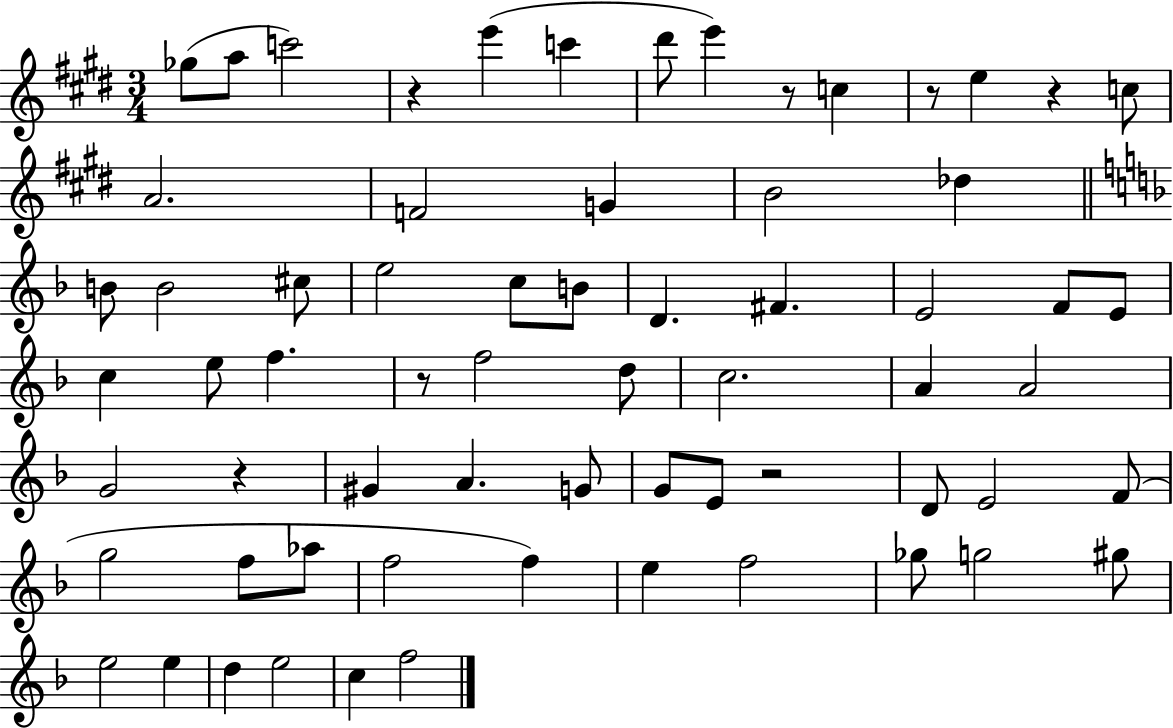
Gb5/e A5/e C6/h R/q E6/q C6/q D#6/e E6/q R/e C5/q R/e E5/q R/q C5/e A4/h. F4/h G4/q B4/h Db5/q B4/e B4/h C#5/e E5/h C5/e B4/e D4/q. F#4/q. E4/h F4/e E4/e C5/q E5/e F5/q. R/e F5/h D5/e C5/h. A4/q A4/h G4/h R/q G#4/q A4/q. G4/e G4/e E4/e R/h D4/e E4/h F4/e G5/h F5/e Ab5/e F5/h F5/q E5/q F5/h Gb5/e G5/h G#5/e E5/h E5/q D5/q E5/h C5/q F5/h